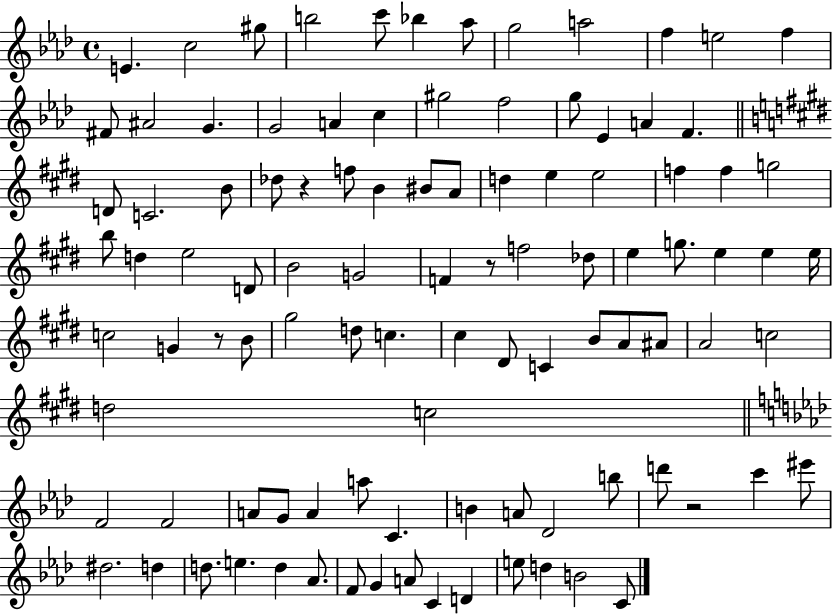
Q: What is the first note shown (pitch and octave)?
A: E4